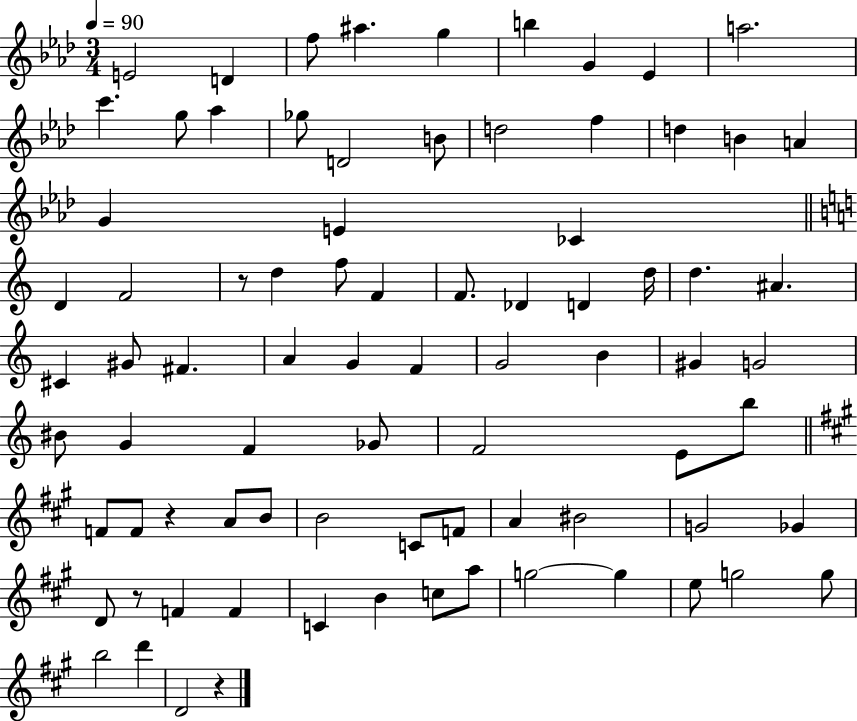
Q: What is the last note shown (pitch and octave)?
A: D4